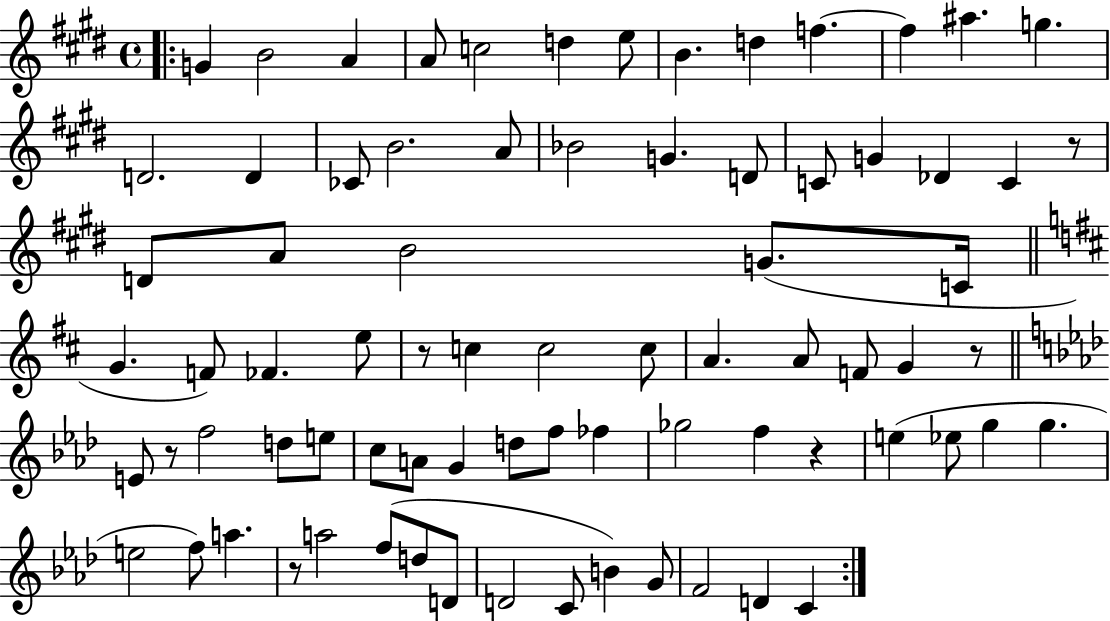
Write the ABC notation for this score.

X:1
T:
M:C
L:1/8
K:E
|: =G2 B4 A2 | A =c4 =d2 e | B3 =d2 =f3- | =f2 ^a3 =g3 |
=D6 =D2 | _C B6 A | _B4 =G3 =D | =C =G2 _D2 =C2 z |
=D A B4 (=G3/2 =C/2 ||
K:D
G3 =F) _F3 e | z =c2 =c4 =c | A3 A =F G2 z ||
K:Fm
=E z f4 =d =e | c =A G2 =d f _f2 | _g4 f2 z2 | (=e2 _e g2 g3 |
=e4 f) =a3 | z =a4 (f =d =D | =D4 C =B2) G | F4 =D2 C2 :|